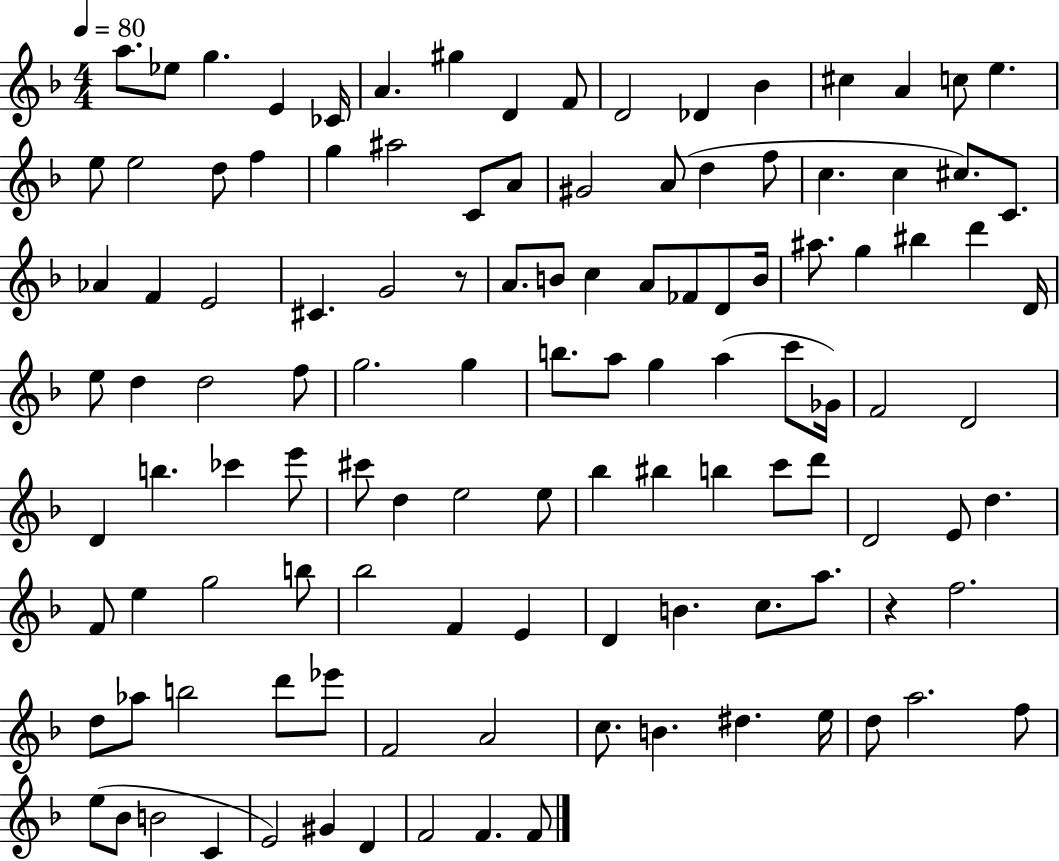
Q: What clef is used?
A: treble